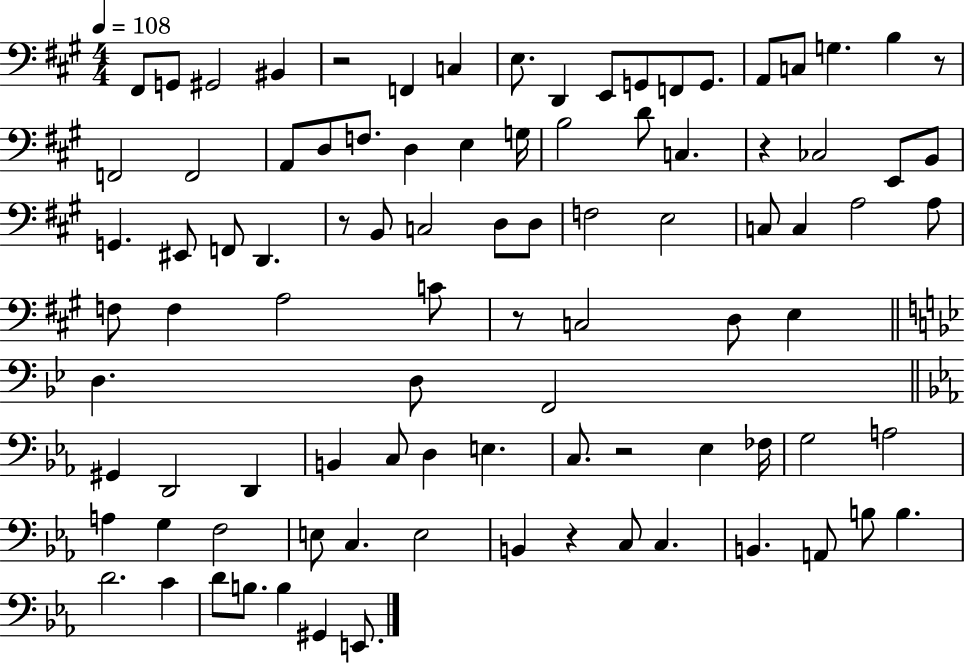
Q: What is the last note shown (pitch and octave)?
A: E2